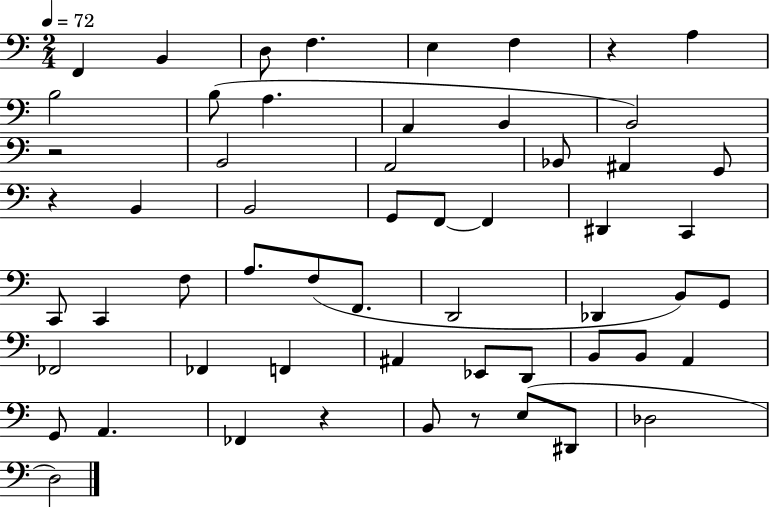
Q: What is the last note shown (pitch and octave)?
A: D3